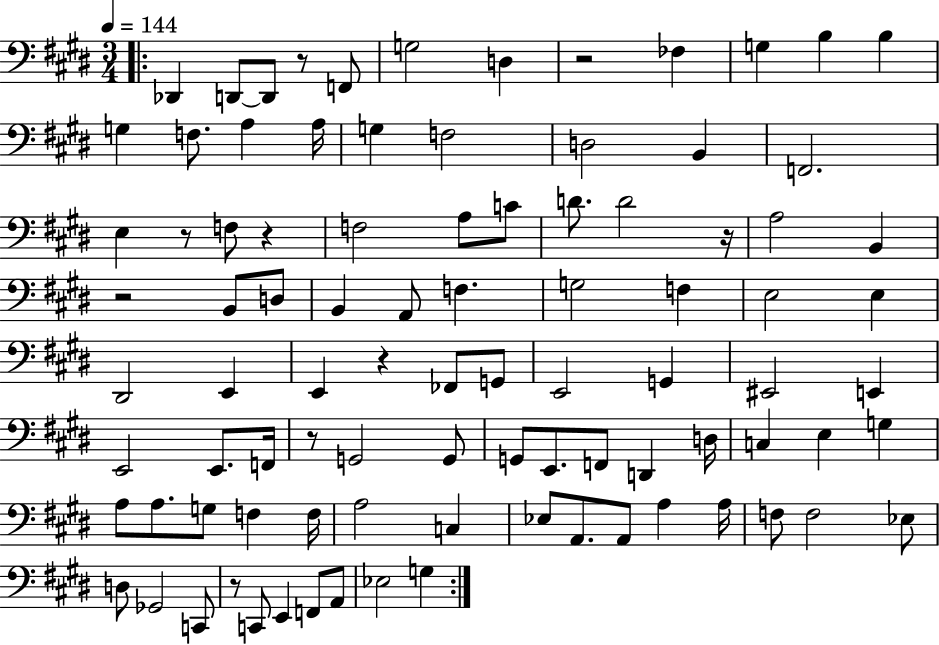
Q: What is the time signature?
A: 3/4